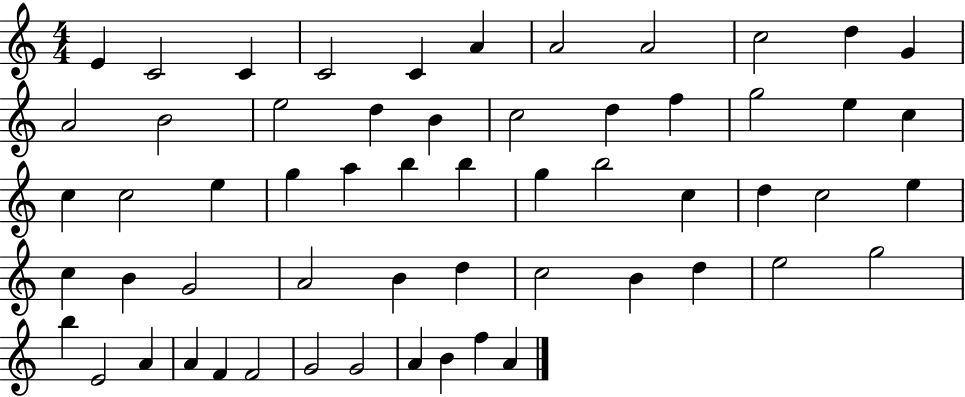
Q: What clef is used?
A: treble